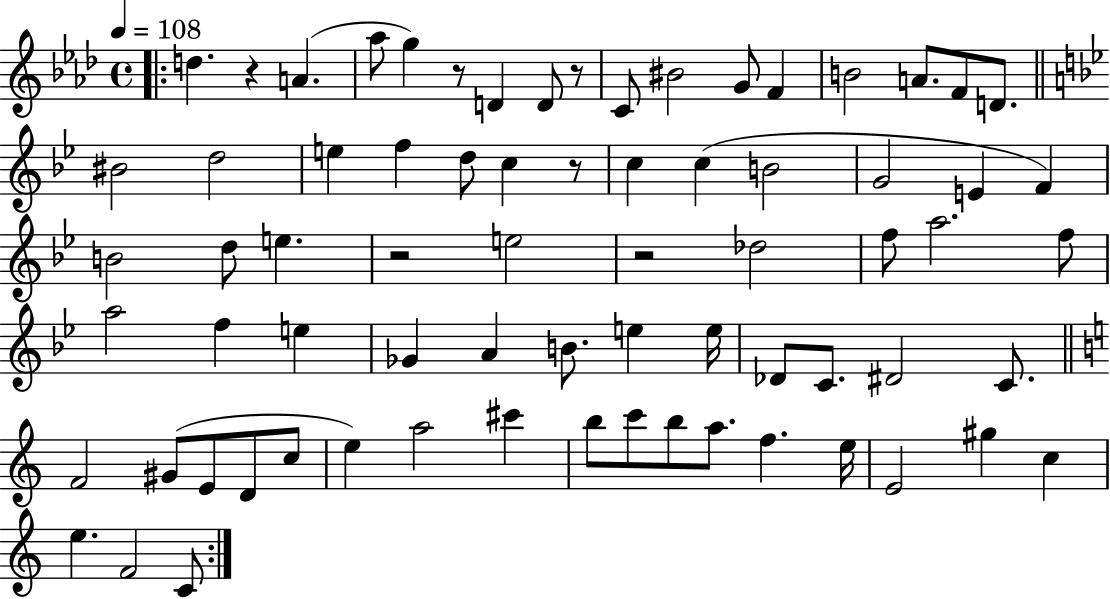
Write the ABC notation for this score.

X:1
T:
M:C
L:1/8
Q:1/4=108
K:Ab
|: =d3 z2 (=A3 | a g2) z =D2 =D z | C ^B4 G F2 | =B4 =A3/2 F =D3/2 ||
K:Bb
^B4 d4 | =e2 f2 d c2 z | c2 (c2 =B4 | G4 =E2 F2) |
=B4 d =e3 | z4 =e4 | z4 _d4 | f a6 f |
a4 f2 =e2 | _G2 A2 =B3/2 =e2 =e/2 | _D C3/2 ^D4 C3/2 ||
K:C
F4 (^G E D c | e2) a4 ^c'2 | b c' b a3/2 f3 e/2 | E4 ^g2 c2 |
e3 F4 C :|